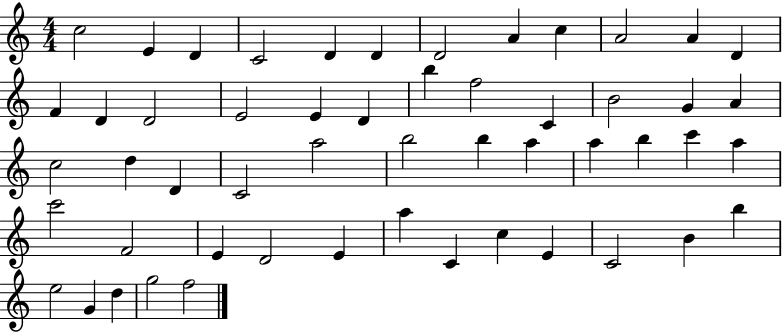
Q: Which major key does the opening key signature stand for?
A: C major